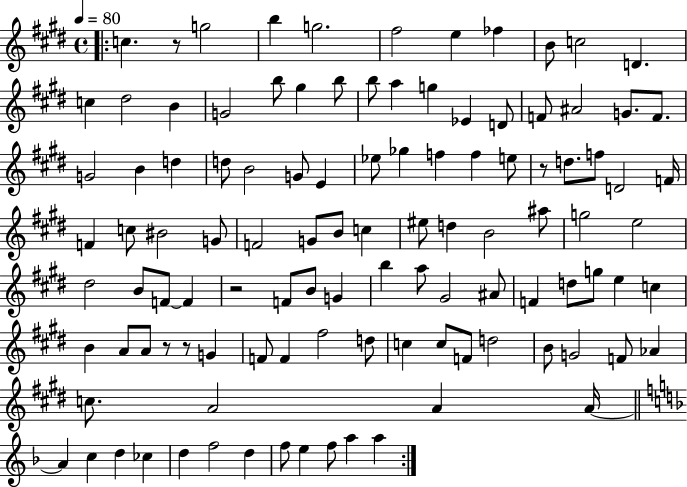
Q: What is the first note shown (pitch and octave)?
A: C5